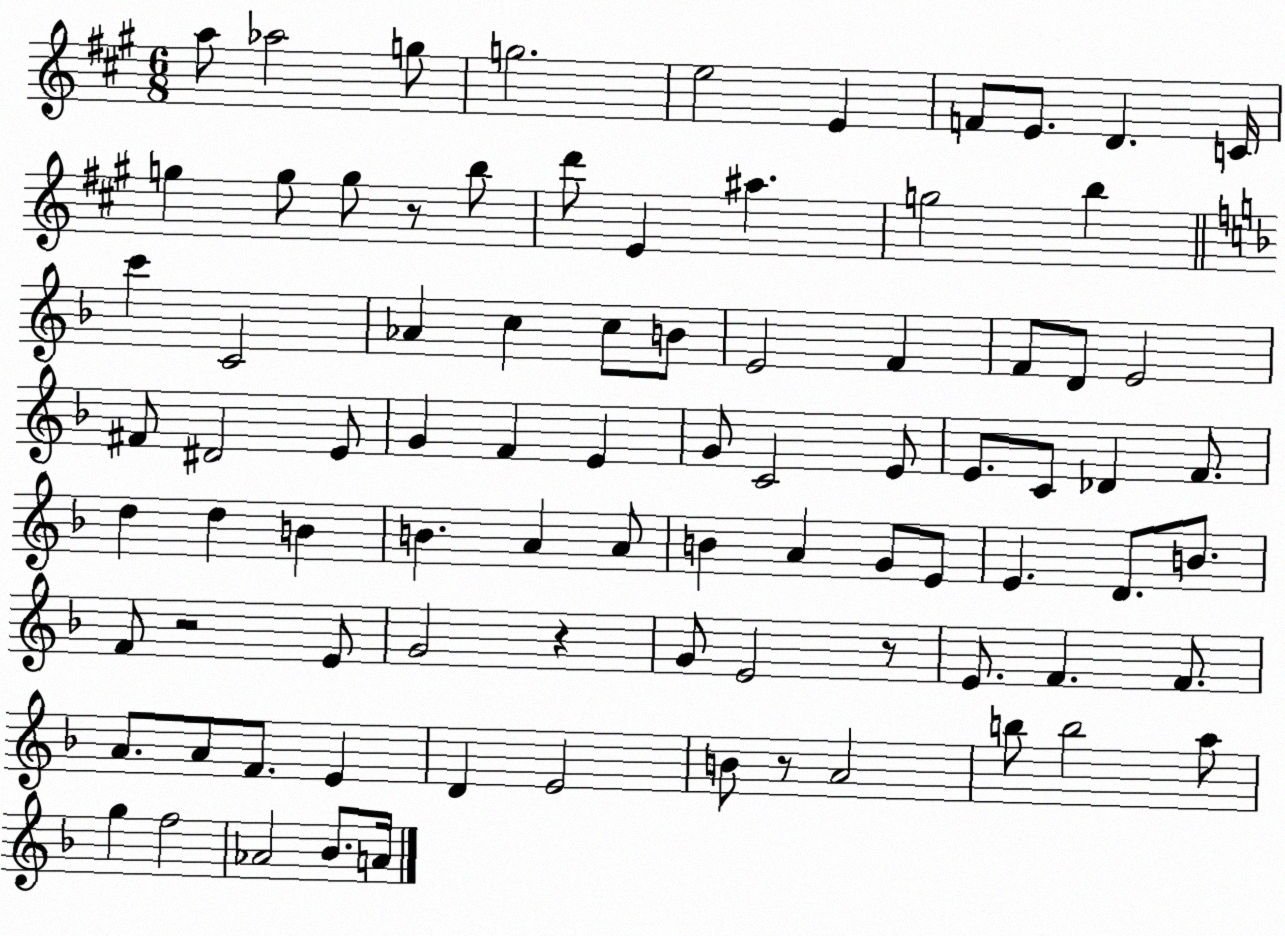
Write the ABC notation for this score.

X:1
T:
M:6/8
L:1/8
K:A
a _a4 =g | =g6 | e4 E2 | =F E3/2 D3 =C/2 |
=g2 =g =g z b | d' E2 ^a3 | =g4 b2 ||
K:F
c'2 C4 | _A2 c2 c =B | E4 F2 | F D E4 |
^F ^D4 E | G2 F2 E2 | G C4 E | E3/2 C _D2 F3/2 |
d2 d2 =B2 | =B3 A2 A | =B2 A2 G E | E3 D3/2 =B3/2 |
F z4 E | G4 z2 | G E4 z | E3/2 F3 F3/2 |
A3/2 A F3/2 E2 | D2 E4 | =B z A4 | =b =b4 a |
g2 f4 | _A4 B3/2 =A/2 |]